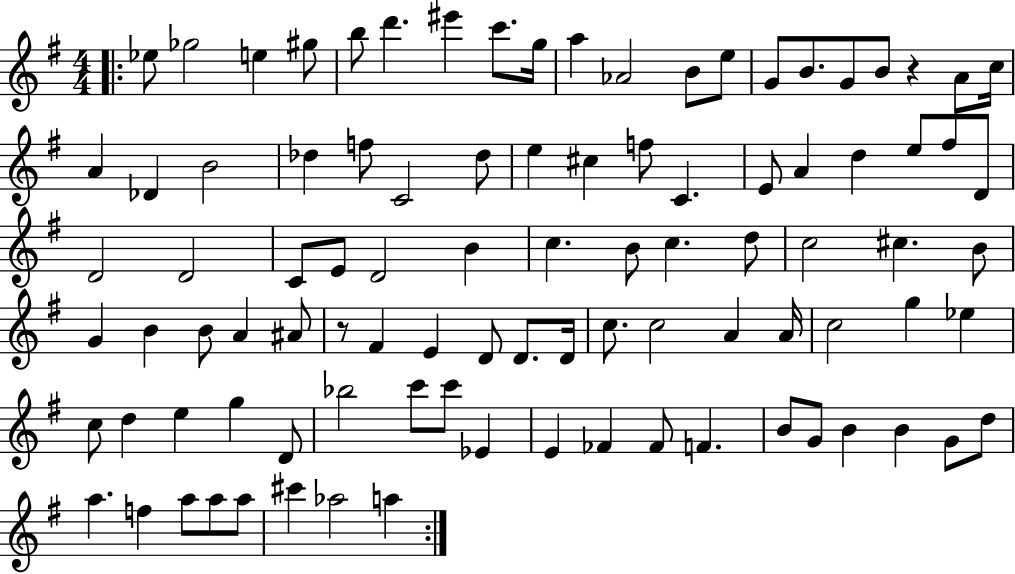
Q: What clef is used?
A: treble